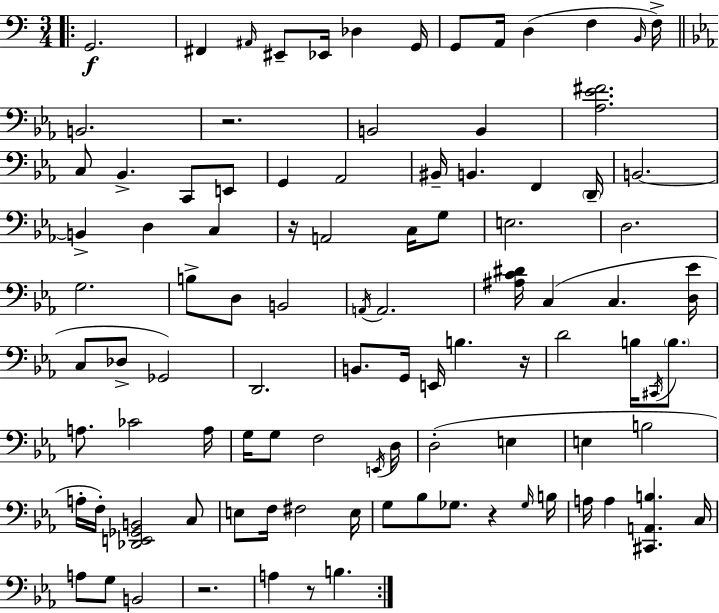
G2/h. F#2/q {A#2/s} E#2/e Eb2/s Db3/q G2/s G2/e A2/s D3/q F3/q {B2/s} F3/s B2/h. R/h. B2/h B2/q [Ab3,Eb4,F#4]/h. C3/e Bb2/q. C2/e E2/e G2/q Ab2/h B#2/s B2/q. F2/q D2/s B2/h. B2/q D3/q C3/q R/s A2/h C3/s G3/e E3/h. D3/h. G3/h. B3/e D3/e B2/h {A2/s} A2/h. [A#3,C4,D#4]/s C3/q C3/q. [D3,Eb4]/s C3/e Db3/e Gb2/h D2/h. B2/e. G2/s E2/s B3/q. R/s D4/h B3/s {C#2/s} B3/e. A3/e. Cb4/h A3/s G3/s G3/e F3/h {E2/s} D3/s D3/h E3/q E3/q B3/h A3/s F3/s [Db2,E2,Gb2,B2]/h C3/e E3/e F3/s F#3/h E3/s G3/e Bb3/e Gb3/e. R/q {Gb3/s} B3/s A3/s A3/q [C#2,A2,B3]/q. C3/s A3/e G3/e B2/h R/h. A3/q R/e B3/q.